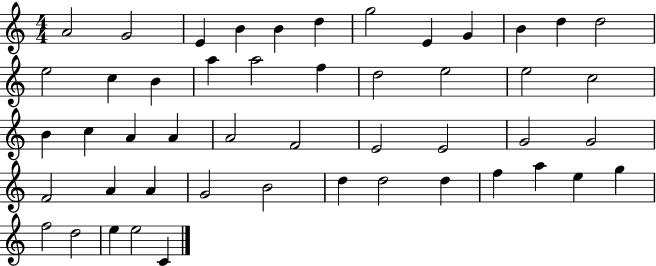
{
  \clef treble
  \numericTimeSignature
  \time 4/4
  \key c \major
  a'2 g'2 | e'4 b'4 b'4 d''4 | g''2 e'4 g'4 | b'4 d''4 d''2 | \break e''2 c''4 b'4 | a''4 a''2 f''4 | d''2 e''2 | e''2 c''2 | \break b'4 c''4 a'4 a'4 | a'2 f'2 | e'2 e'2 | g'2 g'2 | \break f'2 a'4 a'4 | g'2 b'2 | d''4 d''2 d''4 | f''4 a''4 e''4 g''4 | \break f''2 d''2 | e''4 e''2 c'4 | \bar "|."
}